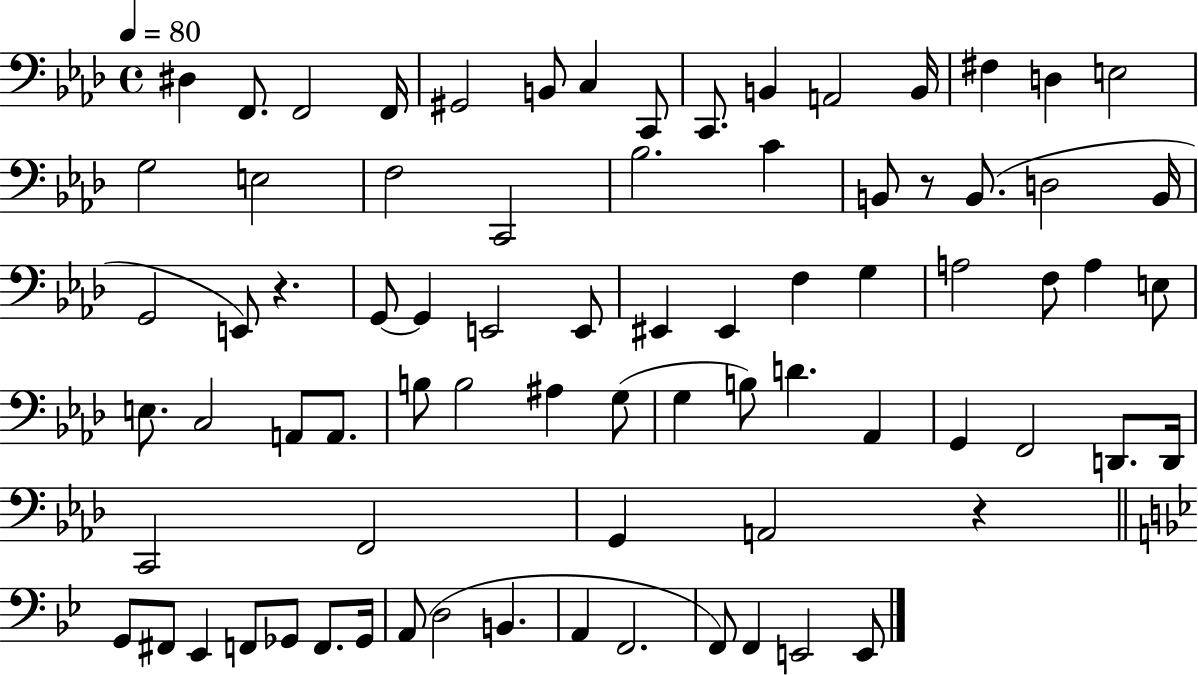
{
  \clef bass
  \time 4/4
  \defaultTimeSignature
  \key aes \major
  \tempo 4 = 80
  dis4 f,8. f,2 f,16 | gis,2 b,8 c4 c,8 | c,8. b,4 a,2 b,16 | fis4 d4 e2 | \break g2 e2 | f2 c,2 | bes2. c'4 | b,8 r8 b,8.( d2 b,16 | \break g,2 e,8) r4. | g,8~ g,4 e,2 e,8 | eis,4 eis,4 f4 g4 | a2 f8 a4 e8 | \break e8. c2 a,8 a,8. | b8 b2 ais4 g8( | g4 b8) d'4. aes,4 | g,4 f,2 d,8. d,16 | \break c,2 f,2 | g,4 a,2 r4 | \bar "||" \break \key bes \major g,8 fis,8 ees,4 f,8 ges,8 f,8. ges,16 | a,8( d2 b,4. | a,4 f,2. | f,8) f,4 e,2 e,8 | \break \bar "|."
}